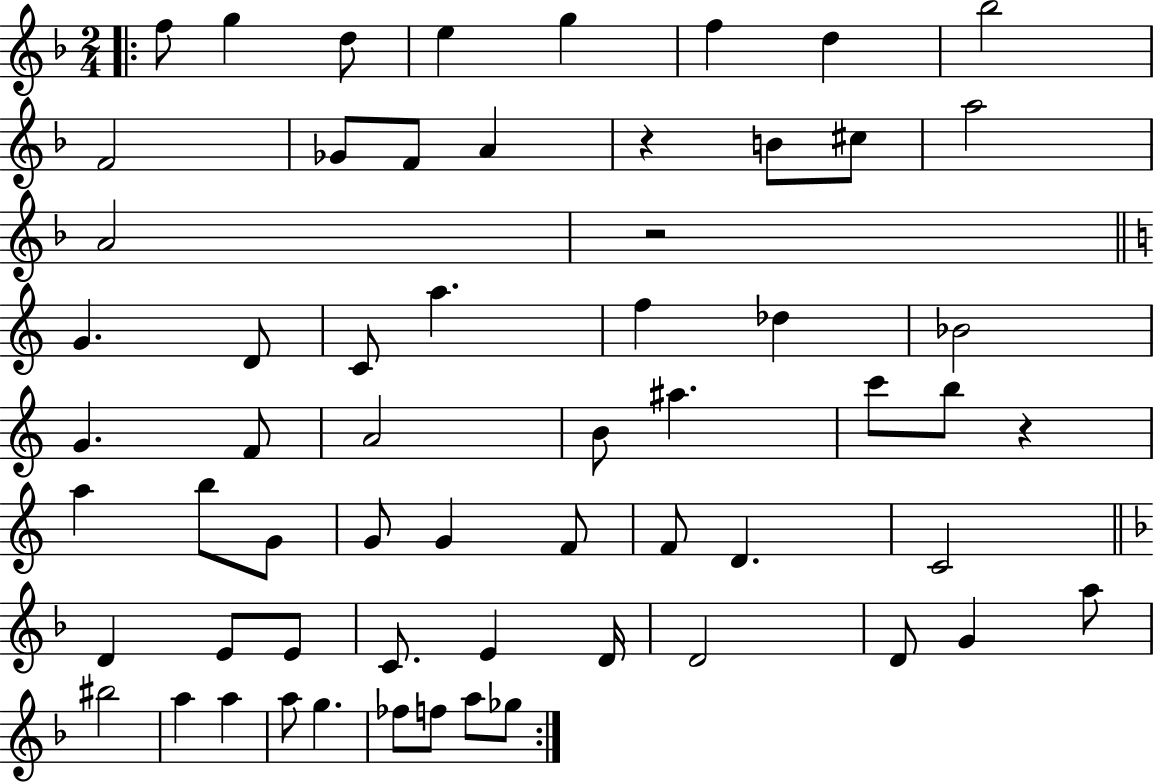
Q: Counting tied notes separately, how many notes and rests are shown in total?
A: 61